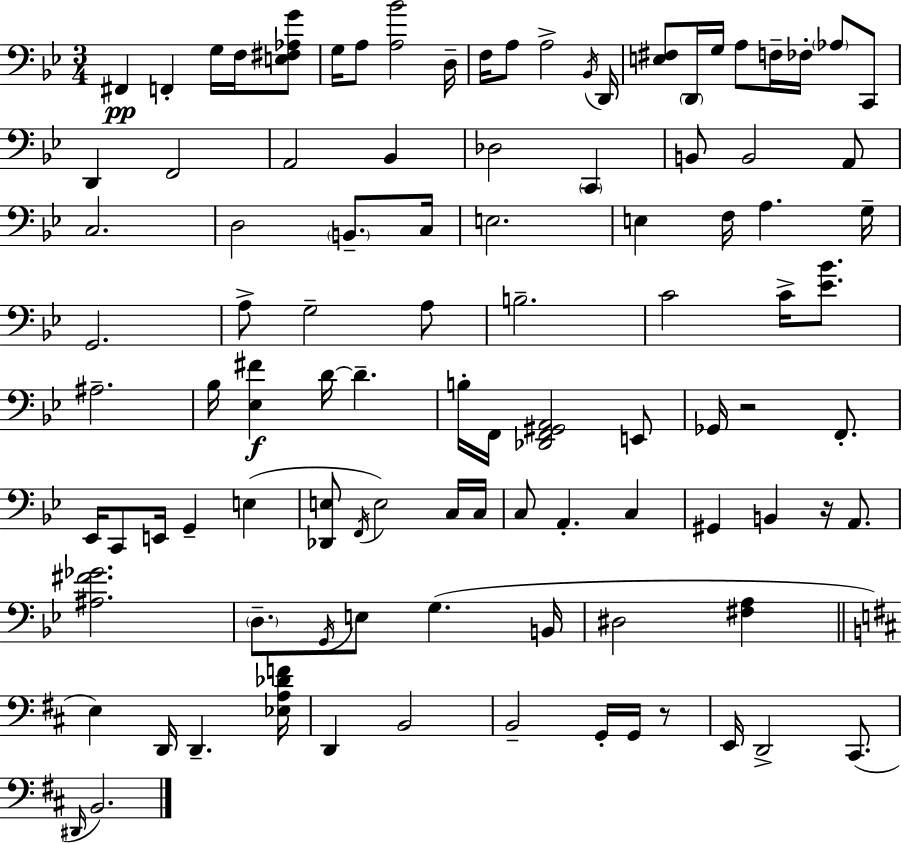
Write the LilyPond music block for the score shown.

{
  \clef bass
  \numericTimeSignature
  \time 3/4
  \key g \minor
  fis,4\pp f,4-. g16 f16 <e fis aes g'>8 | g16 a8 <a bes'>2 d16-- | f16 a8 a2-> \acciaccatura { bes,16 } d,16 | <e fis>8 \parenthesize d,16 g16 a8 f16-- fes16-. \parenthesize aes8 c,8 | \break d,4 f,2 | a,2 bes,4 | des2 \parenthesize c,4 | b,8 b,2 a,8 | \break c2. | d2 \parenthesize b,8.-- c16 | e2. | e4 f16 a4. g16-- | \break g,2. | a8-> g2-- a8 | b2.-- | c'2 c'16-> <ees' bes'>8. | \break ais2.-- | bes16 <ees fis'>4\f d'16~ d'4.-- | b16-. f,16 <des, f, gis, a,>2 e,8 | ges,16 r2 f,8.-. | \break ees,16 c,8 e,16 g,4-- e4( | <des, e>8 \acciaccatura { f,16 } e2) c16 c16 | c8 a,4.-. c4 | gis,4 b,4 r16 a,8. | \break <ais fis' ges'>2. | \parenthesize d8.-- \acciaccatura { g,16 } e8 g4.( b,16 | dis2 <fis a>4 | \bar "||" \break \key d \major e4) d,16 d,4.-- <ees a des' f'>16 | d,4 b,2 | b,2-- g,16-. g,16 r8 | e,16 d,2-> cis,8.( | \break \grace { dis,16 } b,2.) | \bar "|."
}